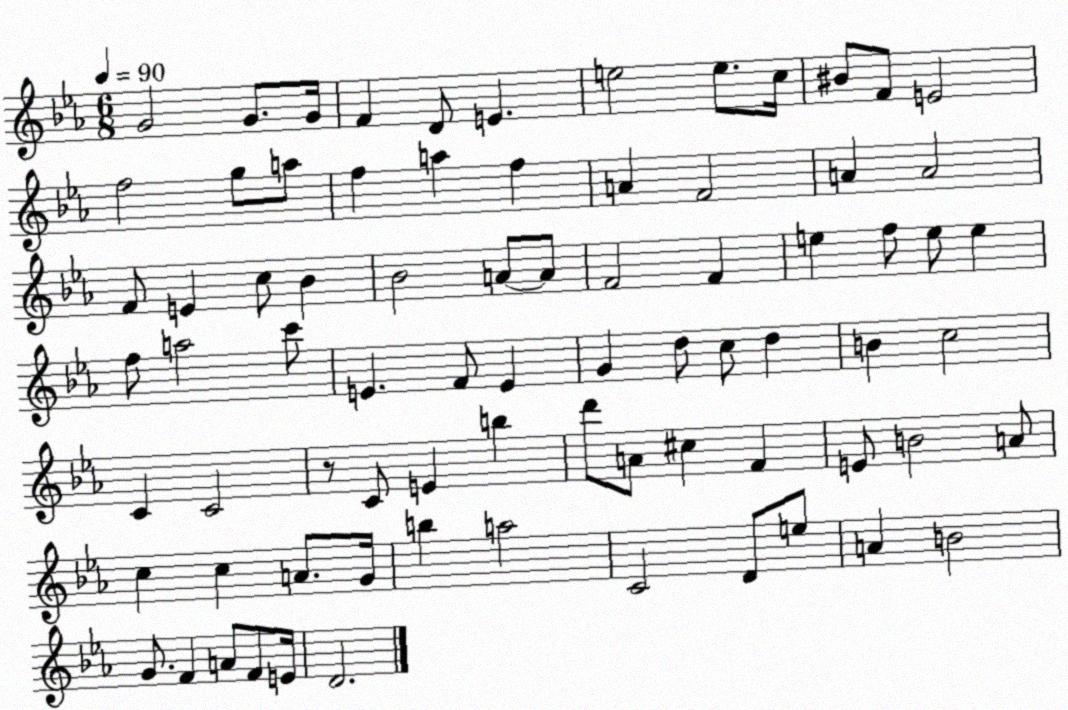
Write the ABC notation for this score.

X:1
T:
M:6/8
L:1/8
Q:1/4=90
K:Eb
G4 G3/2 G/2 | F2 D =E3 | =e4 =e3/2 c/2 | ^B F =E4 |
f4 g =a | f2 =a2 f2 | =A2 F4 | =A2 =A4 |
F =E2 c B2 | B4 =A- =A | F4 F2 | =e2 f =e =e2 |
f =a4 c' | =E3 F =E2 | G2 d c d2 | =B2 c4 |
C2 C4 | z C =E2 =b2 | d' =A ^c2 F2 | =E =B4 =A |
c2 c2 =A3/2 G/2 | =b2 =a4 | C4 D =e | =A2 =B4 |
G3/2 F2 =A F =E/2 | D6 |]